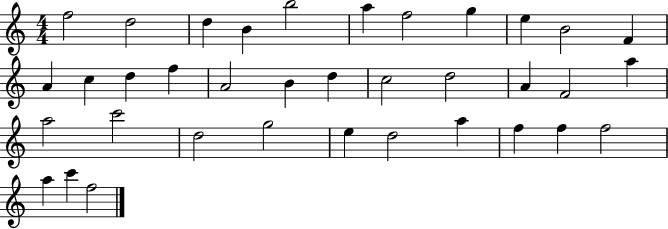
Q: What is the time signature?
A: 4/4